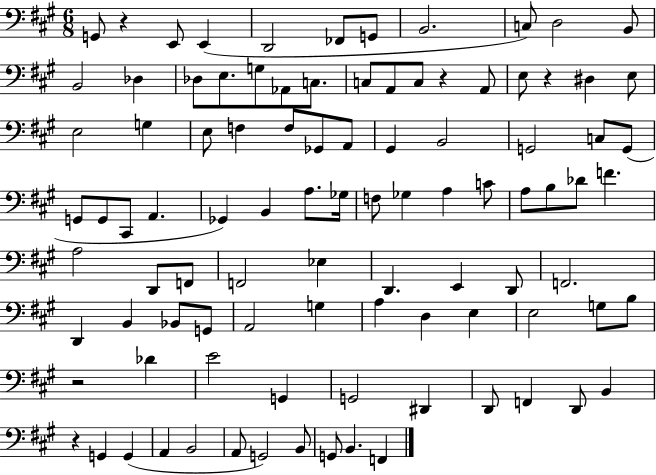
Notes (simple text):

G2/e R/q E2/e E2/q D2/h Fb2/e G2/e B2/h. C3/e D3/h B2/e B2/h Db3/q Db3/e E3/e. G3/e Ab2/e C3/e. C3/e A2/e C3/e R/q A2/e E3/e R/q D#3/q E3/e E3/h G3/q E3/e F3/q F3/e Gb2/e A2/e G#2/q B2/h G2/h C3/e G2/e G2/e G2/e C#2/e A2/q. Gb2/q B2/q A3/e. Gb3/s F3/e Gb3/q A3/q C4/e A3/e B3/e Db4/e F4/q. A3/h D2/e F2/e F2/h Eb3/q D2/q. E2/q D2/e F2/h. D2/q B2/q Bb2/e G2/e A2/h G3/q A3/q D3/q E3/q E3/h G3/e B3/e R/h Db4/q E4/h G2/q G2/h D#2/q D2/e F2/q D2/e B2/q R/q G2/q G2/q A2/q B2/h A2/e G2/h B2/e G2/e B2/q. F2/q